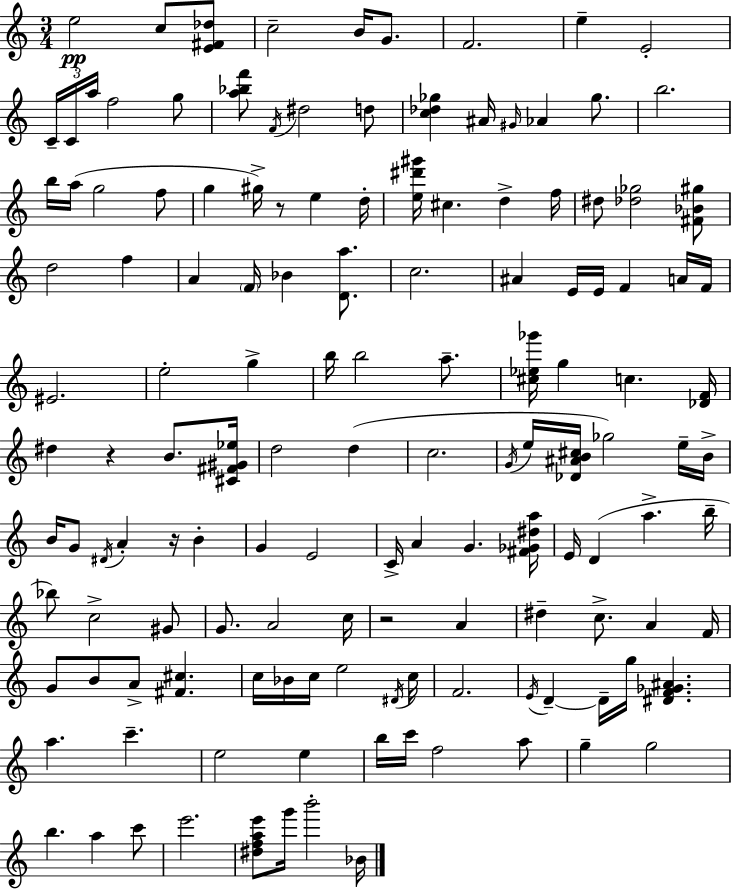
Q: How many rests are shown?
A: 4